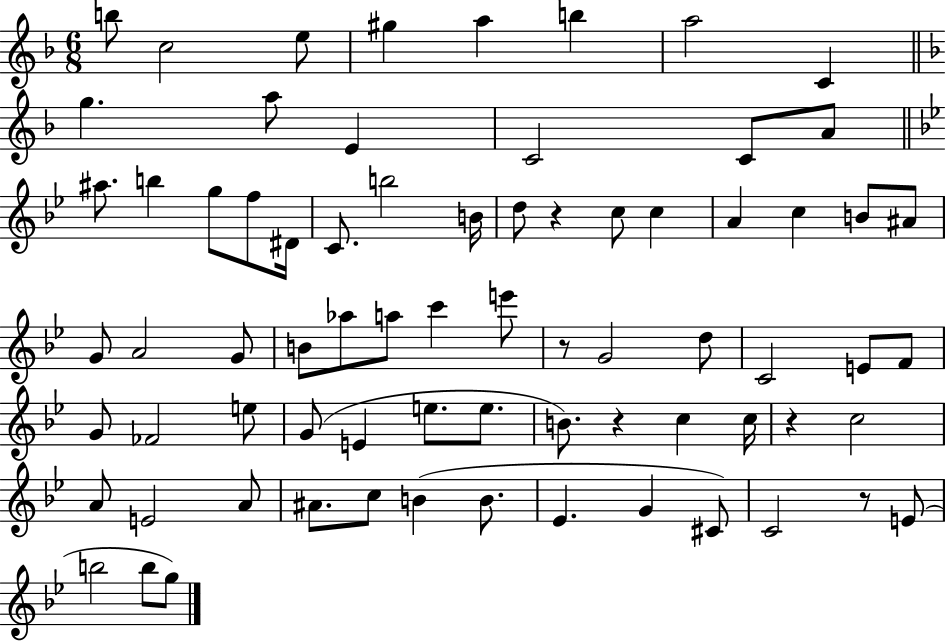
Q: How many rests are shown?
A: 5